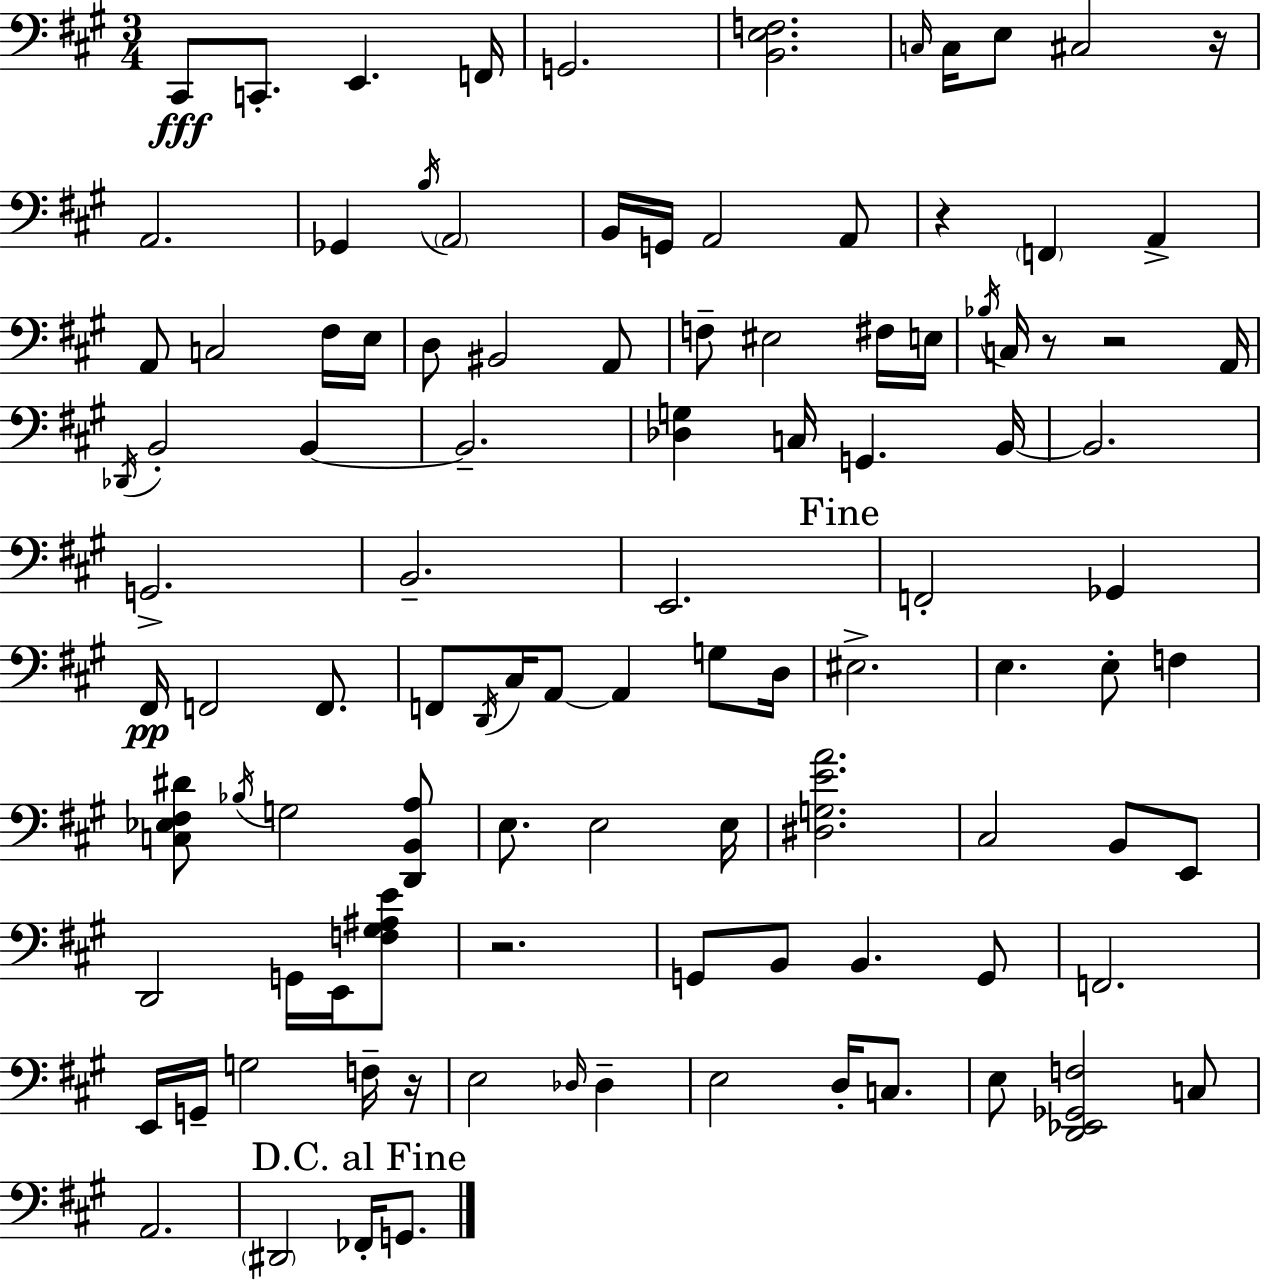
{
  \clef bass
  \numericTimeSignature
  \time 3/4
  \key a \major
  cis,8\fff c,8.-. e,4. f,16 | g,2. | <b, e f>2. | \grace { c16 } c16 e8 cis2 r16 | \break a,2. | ges,4 \acciaccatura { b16 } \parenthesize a,2 | b,16 g,16 a,2 a,8 | r4 \parenthesize f,4 a,4-> | \break a,8 c2 fis16 e16 | d8 bis,2 a,8 | f8-- eis2 fis16 e16 | \acciaccatura { bes16 } c16 r8 r2 a,16 | \break \acciaccatura { des,16 } b,2-. b,4~ | b,2.-- | <des g>4 c16 g,4. b,16~ | b,2. | \break g,2.-> | b,2.-- | e,2. | \once \override Score.RehearsalMark.break-visibility = #begin-of-line-invisible \once \override Score.RehearsalMark.self-alignment-X = #RIGHT \mark "Fine" f,2-. ges,4 | \break fis,16\pp f,2 f,8. | f,8 \acciaccatura { d,16 } cis16 a,8~ a,4 g8 d16 | eis2.-> | e4. e8-. f4 | \break <c ees fis dis'>8 \acciaccatura { bes16 } g2 <d, b, a>8 | e8. e2 e16 | <dis g e' a'>2. | cis2 b,8 e,8 | \break d,2 g,16 e,16 <f gis ais e'>8 | r2. | g,8 b,8 b,4. g,8 | f,2. | \break e,16 g,16-- g2 f16-- r16 | e2 \grace { des16 } des4-- | e2 d16-. c8. | e8 <d, ees, ges, f>2 c8 | \break a,2. | \parenthesize dis,2 fes,16-. g,8. | \once \override Score.RehearsalMark.break-visibility = #begin-of-line-invisible \once \override Score.RehearsalMark.self-alignment-X = #RIGHT \mark "D.C. al Fine" \bar "|."
}